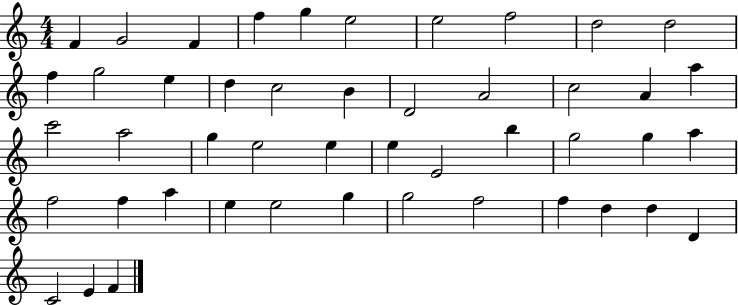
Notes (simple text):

F4/q G4/h F4/q F5/q G5/q E5/h E5/h F5/h D5/h D5/h F5/q G5/h E5/q D5/q C5/h B4/q D4/h A4/h C5/h A4/q A5/q C6/h A5/h G5/q E5/h E5/q E5/q E4/h B5/q G5/h G5/q A5/q F5/h F5/q A5/q E5/q E5/h G5/q G5/h F5/h F5/q D5/q D5/q D4/q C4/h E4/q F4/q